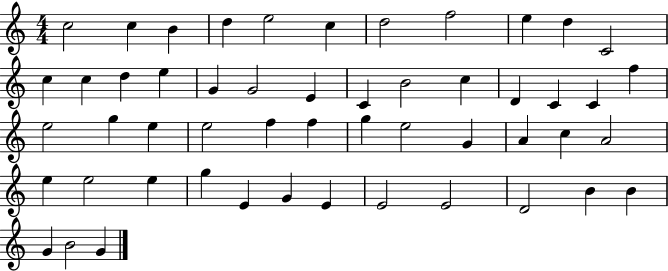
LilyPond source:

{
  \clef treble
  \numericTimeSignature
  \time 4/4
  \key c \major
  c''2 c''4 b'4 | d''4 e''2 c''4 | d''2 f''2 | e''4 d''4 c'2 | \break c''4 c''4 d''4 e''4 | g'4 g'2 e'4 | c'4 b'2 c''4 | d'4 c'4 c'4 f''4 | \break e''2 g''4 e''4 | e''2 f''4 f''4 | g''4 e''2 g'4 | a'4 c''4 a'2 | \break e''4 e''2 e''4 | g''4 e'4 g'4 e'4 | e'2 e'2 | d'2 b'4 b'4 | \break g'4 b'2 g'4 | \bar "|."
}